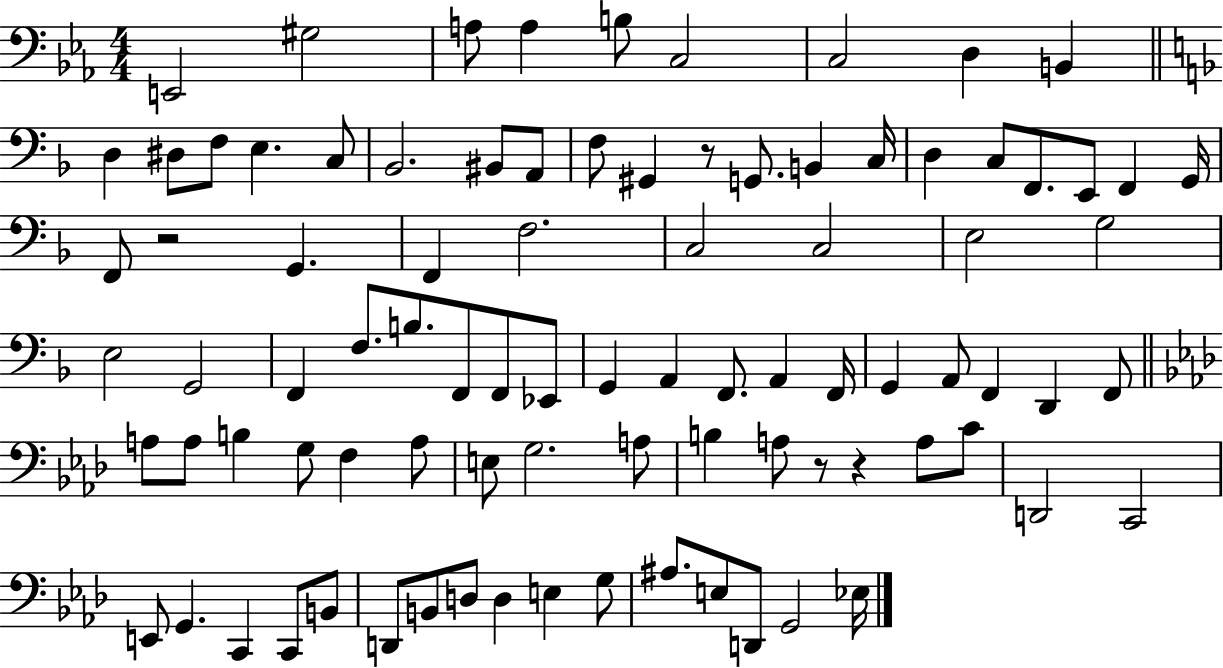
X:1
T:
M:4/4
L:1/8
K:Eb clef=bass
=E,,4 ^G,4 | =A, =A,2 =B, C,4 | C,4 D,2 =B,,2 ||
K:Dm clef=bass
D,2 ^D, F, E,3 C, | B,,6 ^B,, A,, | F, ^G,,2 z =G,,3/2 =B,,2 C,/2 | D,2 C, F,,3/2 E,, F,,2 G,,/2 |
F,, z4 G,,3 | F,,2 F,6 | C,4 C,4 | E,4 G,4 |
E,4 G,,4 | F,,2 F,3/2 =B,3/2 F,, F,, _E,, | G,,2 A,,2 F,,3/2 A,,2 F,,/2 | G,,2 A,, F,,2 D,,2 F,, ||
K:Ab clef=bass
=A, =A, =B,2 G, F,2 =A, | =E, G,6 =A, | =B,2 =A, z z2 =A, C | =D,,4 C,,4 |
=E,, G,,3 C,,2 C,, =B,, | =D,, =B,, =D, =D,2 =E,2 G, | ^A,3/2 =E, =D,, G,,4 _E,/2 |]